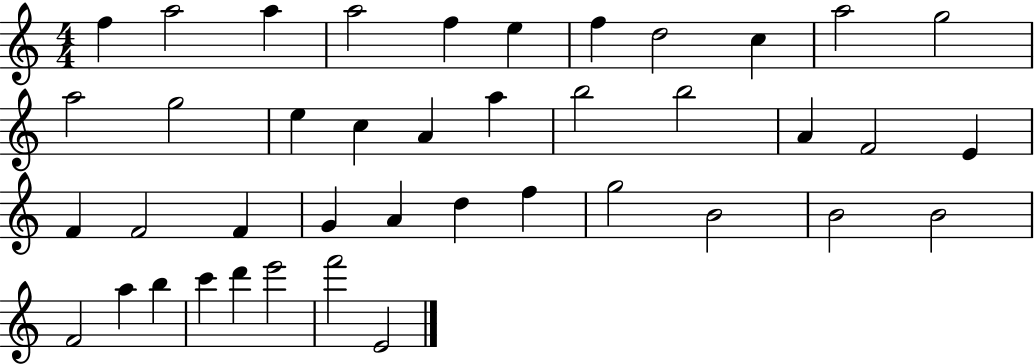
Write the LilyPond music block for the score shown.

{
  \clef treble
  \numericTimeSignature
  \time 4/4
  \key c \major
  f''4 a''2 a''4 | a''2 f''4 e''4 | f''4 d''2 c''4 | a''2 g''2 | \break a''2 g''2 | e''4 c''4 a'4 a''4 | b''2 b''2 | a'4 f'2 e'4 | \break f'4 f'2 f'4 | g'4 a'4 d''4 f''4 | g''2 b'2 | b'2 b'2 | \break f'2 a''4 b''4 | c'''4 d'''4 e'''2 | f'''2 e'2 | \bar "|."
}